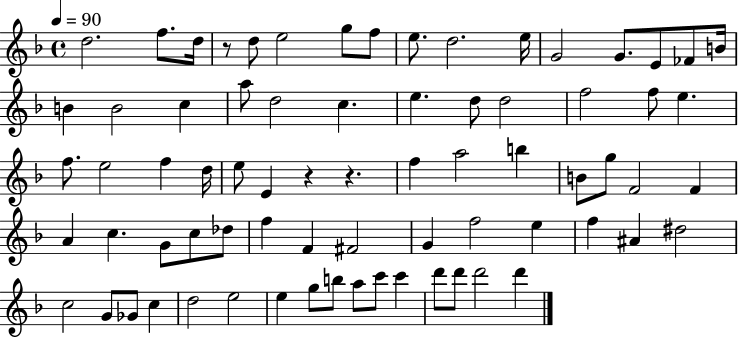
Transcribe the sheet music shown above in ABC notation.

X:1
T:
M:C
L:1/8
Q:1/4=90
K:F
d6 f3/2 d/2 | z d e4 g f | e3/2 d6 e/2 | G4 G3/2 E _F =B/2 |
=B2 =B4 c2 | a d4 c3 | e3 d d4 | f4 f e3 |
f3/2 e4 f2 d/2 | e E2 z2 z3 | f2 a4 =b2 | =B g F4 F2 |
A2 c3 G c _d | f2 F2 ^F4 | G2 f4 e2 | f2 ^A2 ^d4 |
c4 G _G c2 | d4 e4 | e2 g =b a c' c'2 | d' d' d'4 d'2 |]